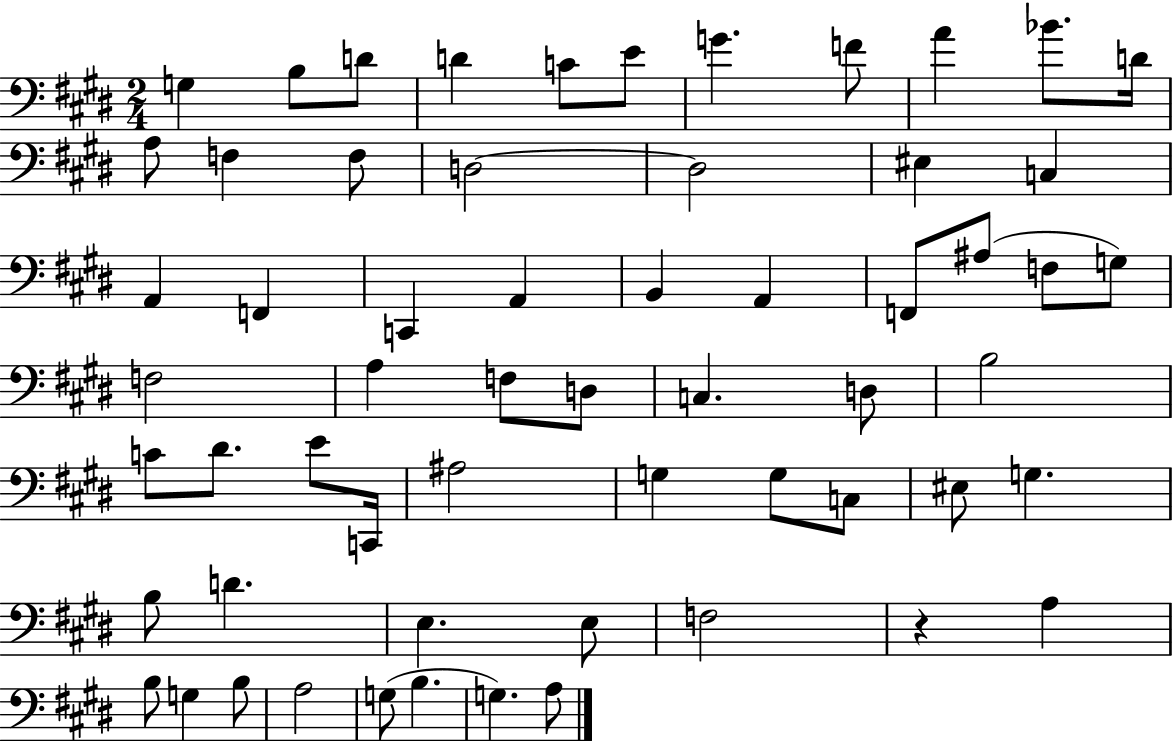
{
  \clef bass
  \numericTimeSignature
  \time 2/4
  \key e \major
  g4 b8 d'8 | d'4 c'8 e'8 | g'4. f'8 | a'4 bes'8. d'16 | \break a8 f4 f8 | d2~ | d2 | eis4 c4 | \break a,4 f,4 | c,4 a,4 | b,4 a,4 | f,8 ais8( f8 g8) | \break f2 | a4 f8 d8 | c4. d8 | b2 | \break c'8 dis'8. e'8 c,16 | ais2 | g4 g8 c8 | eis8 g4. | \break b8 d'4. | e4. e8 | f2 | r4 a4 | \break b8 g4 b8 | a2 | g8( b4. | g4.) a8 | \break \bar "|."
}